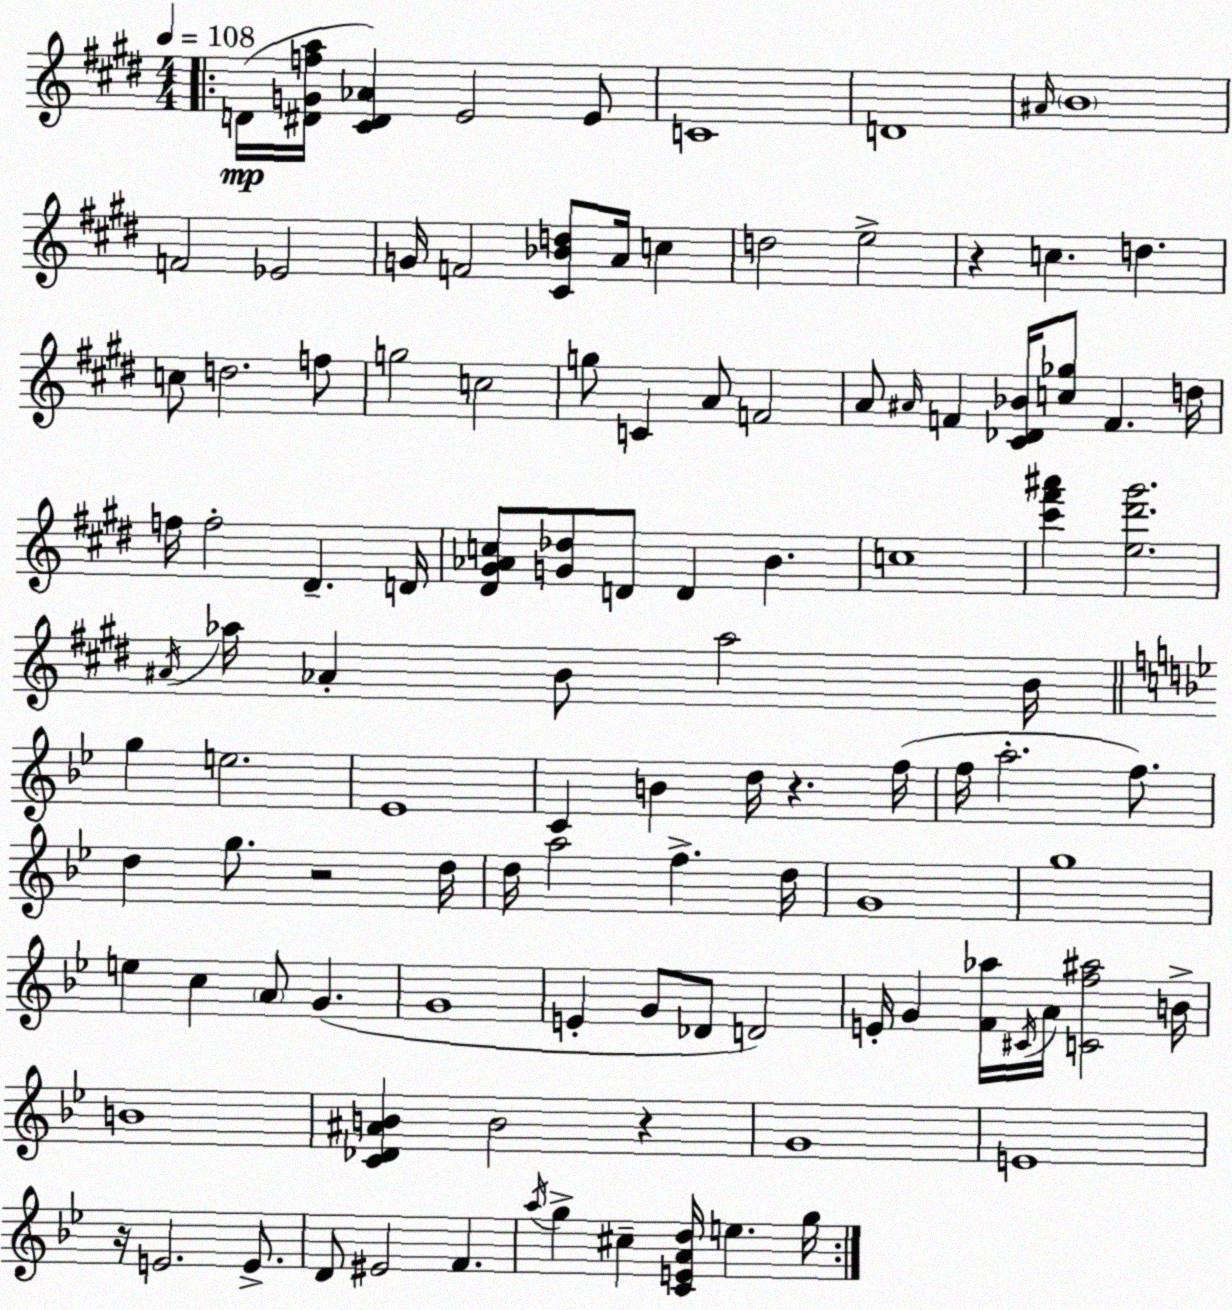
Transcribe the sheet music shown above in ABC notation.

X:1
T:
M:4/4
L:1/8
Q:1/4=108
K:E
|: (!mp!=D/2 [^D=G=fa]/2 [C^D_A]2) E4 E | =C8 | =D8 | {^A/2} B8 |
=F4 _E4 | =G/2 =F4 [C_B=d] A/2 =c2 | =d4 !accent!e4 | z2 =c3 =d3 |
=c =d6 =f | =g4 =c4 | =g =C2 A =F4 | A {^A/2} =F2 [C_D_B]/2 [=c_g] =F3 =d/2 |
=f/2 .=f4 !tenuto!D3 =D/2 | [DG_A=c] [=G_d] =D =D2 B3 | =c8 | [c'f'^a']2 [ed'g']6 |
{/^A/2} _a/2 ._A2 B _a4 B/2 ||
K:Gm
g2 =e6 | E8 | C2 =B2 d/2 z3 (f/2 | f/2 .a6 f3/2) |
d2 g3/2 z4 d/2 | d/2 a4 !accent!f3 d/2 | G8 | g8 |
=e2 c2 A (G3 | G8 | .=E2 G _D =D4) | .=E/2 G2 [F_a]/2 {/^C/2} =A/2 [=Cf^a]4 !accent!=B/2 |
=B8 | [C_D^A=B]2 =B4 z2 | G8 | =E8 |
z/2 =E6 !accent!=E3/2 | D ^E4 F3 | {/a/2} !accent!g2 !tenuto!^c2 [=C=EAd]/2 =e3 g/2 :|